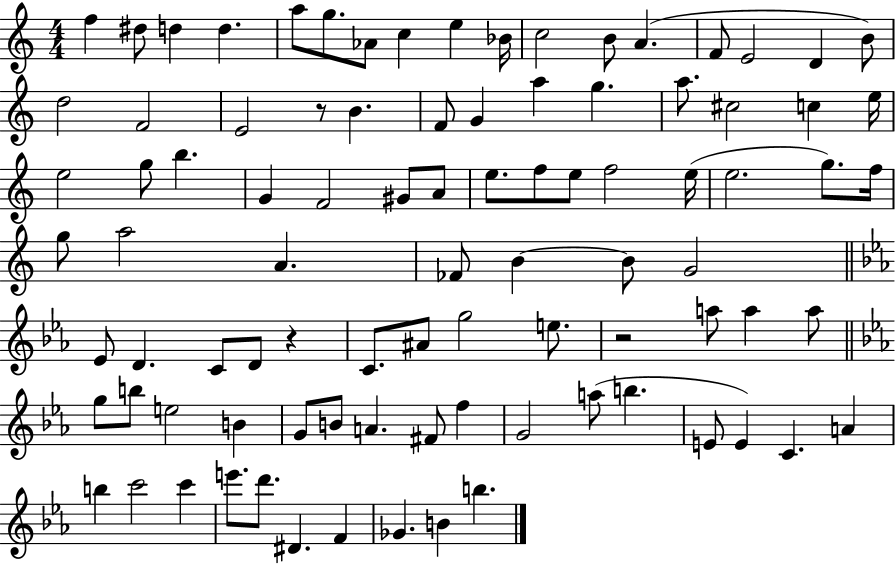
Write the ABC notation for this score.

X:1
T:
M:4/4
L:1/8
K:C
f2 ^d =d2 =d3 | a g3/2 _A c2 e2 _B/2 | c4 B (A3 | F E4 D2 B) |
d4 F4 | E4 z B3 | F G2 a2 g3 | a3/2 ^c4 =c2 e/2 |
e4 g b3 | G2 F4 ^G A | e3/2 f e f4 (e/2 | e6 g3/2) f/2 |
g a4 A3 | _F B2- B G4 ||
K:Eb
E D3 C D z2 | C3/2 ^A g4 =e3/2 | z4 =a =a2 =a ||
K:Eb
g =b =e4 =B2 | G =B =A3 ^F =f2 | G4 (=a =b3 | =E =E2) C3 =A2 |
=b2 c'4 c'2 | =e'3/2 d'3/2 ^D3 F2 | _G3 =B2 =b3 |]